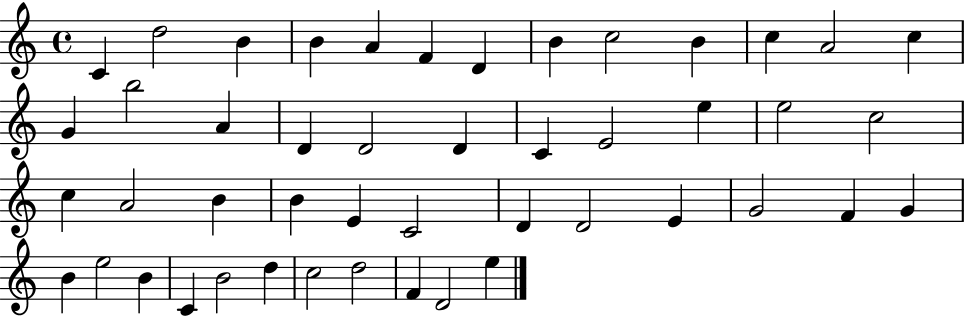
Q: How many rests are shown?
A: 0